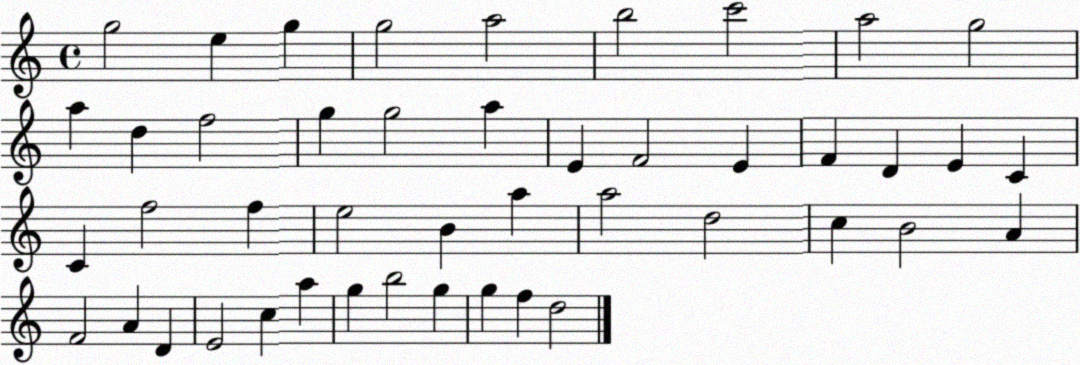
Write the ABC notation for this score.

X:1
T:
M:C
L:1/8
K:C
g4 e2 g2 | g4 a4 | b4 c'4 | a4 g4 |
a2 d2 f4 | g2 g4 a2 | E2 F4 E2 | F2 D2 E2 C2 |
C2 f4 f2 | e4 B2 a2 | a4 d4 | c2 B4 A2 |
F4 A2 D2 | E4 c2 a2 | g2 b4 g2 | g2 f2 d4 |]